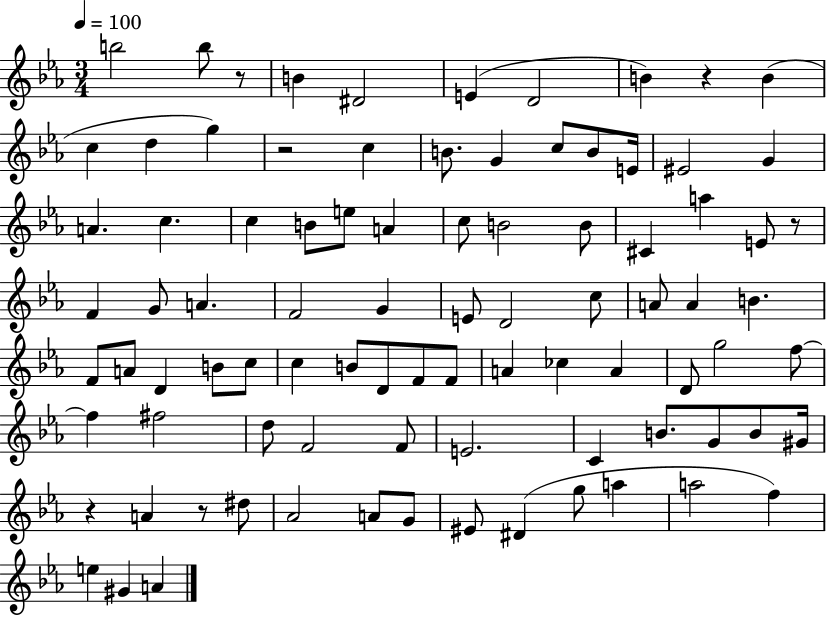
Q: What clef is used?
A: treble